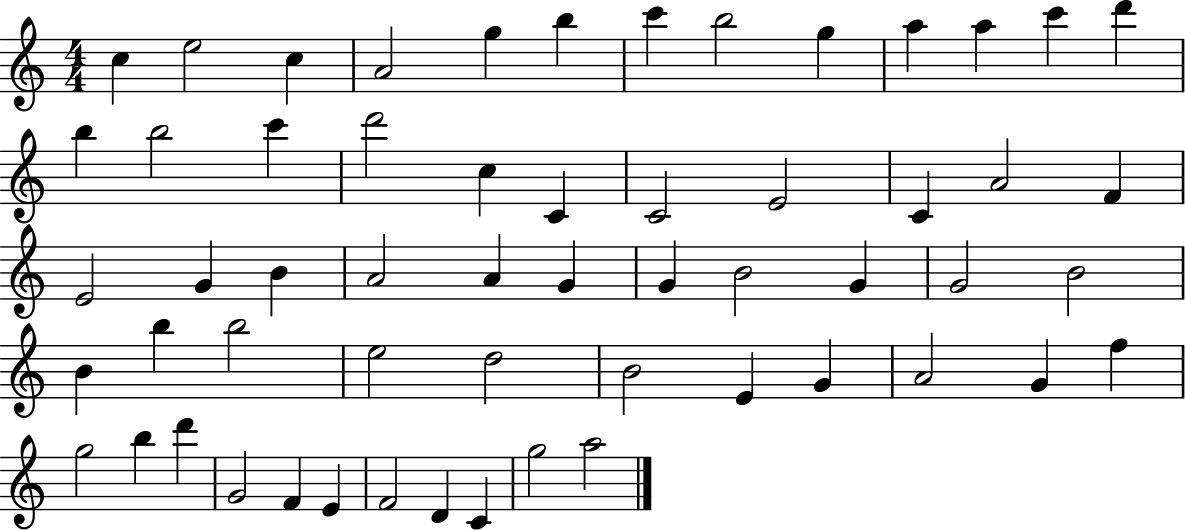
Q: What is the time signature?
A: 4/4